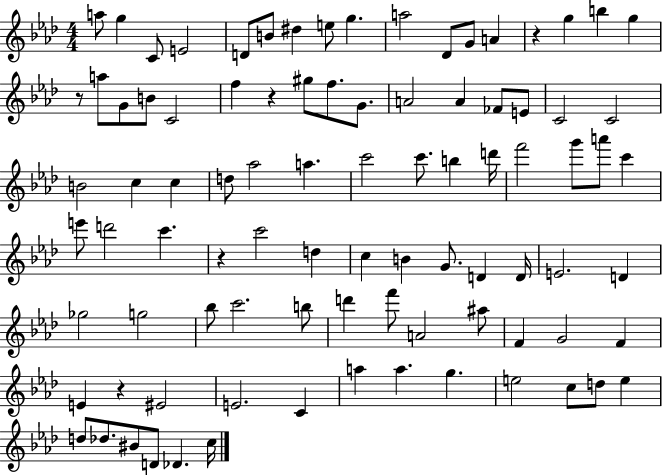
{
  \clef treble
  \numericTimeSignature
  \time 4/4
  \key aes \major
  a''8 g''4 c'8 e'2 | d'8 b'8 dis''4 e''8 g''4. | a''2 des'8 g'8 a'4 | r4 g''4 b''4 g''4 | \break r8 a''8 g'8 b'8 c'2 | f''4 r4 gis''8 f''8. g'8. | a'2 a'4 fes'8 e'8 | c'2 c'2 | \break b'2 c''4 c''4 | d''8 aes''2 a''4. | c'''2 c'''8. b''4 d'''16 | f'''2 g'''8 a'''8 c'''4 | \break e'''8 d'''2 c'''4. | r4 c'''2 d''4 | c''4 b'4 g'8. d'4 d'16 | e'2. d'4 | \break ges''2 g''2 | bes''8 c'''2. b''8 | d'''4 f'''8 a'2 ais''8 | f'4 g'2 f'4 | \break e'4 r4 eis'2 | e'2. c'4 | a''4 a''4. g''4. | e''2 c''8 d''8 e''4 | \break d''8 des''8. bis'8 d'8 des'4. c''16 | \bar "|."
}